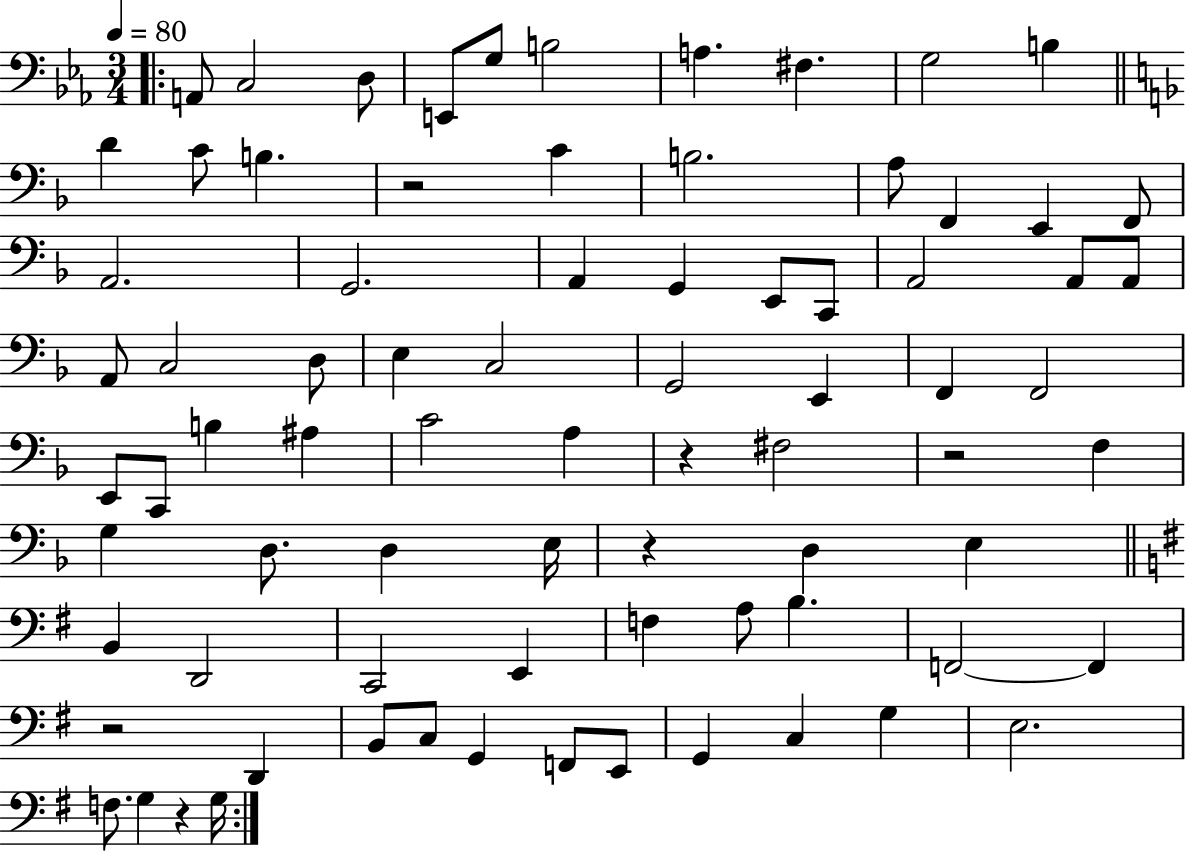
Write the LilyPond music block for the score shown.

{
  \clef bass
  \numericTimeSignature
  \time 3/4
  \key ees \major
  \tempo 4 = 80
  \repeat volta 2 { \bar ".|:" a,8 c2 d8 | e,8 g8 b2 | a4. fis4. | g2 b4 | \break \bar "||" \break \key d \minor d'4 c'8 b4. | r2 c'4 | b2. | a8 f,4 e,4 f,8 | \break a,2. | g,2. | a,4 g,4 e,8 c,8 | a,2 a,8 a,8 | \break a,8 c2 d8 | e4 c2 | g,2 e,4 | f,4 f,2 | \break e,8 c,8 b4 ais4 | c'2 a4 | r4 fis2 | r2 f4 | \break g4 d8. d4 e16 | r4 d4 e4 | \bar "||" \break \key g \major b,4 d,2 | c,2 e,4 | f4 a8 b4. | f,2~ f,4 | \break r2 d,4 | b,8 c8 g,4 f,8 e,8 | g,4 c4 g4 | e2. | \break f8. g4 r4 g16 | }
}